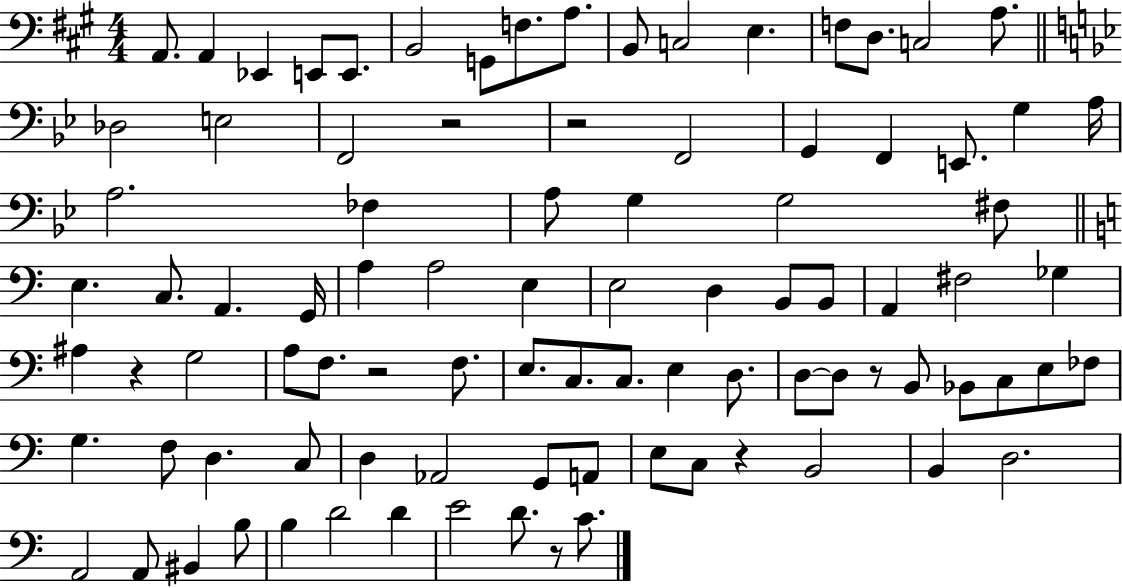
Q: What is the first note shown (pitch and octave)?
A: A2